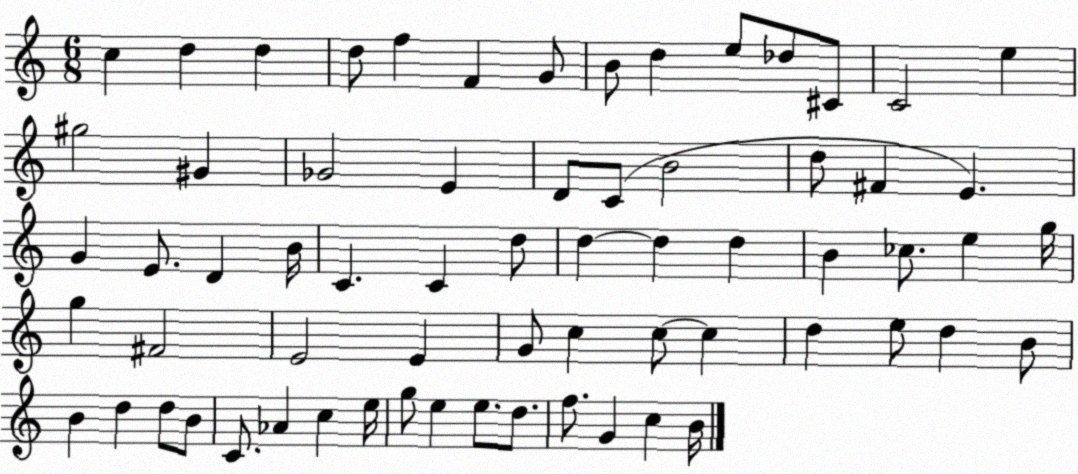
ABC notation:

X:1
T:
M:6/8
L:1/8
K:C
c2 d2 d2 | d f2 F2 G | B d2 e _d ^C | C4 e2 |
^g4 ^G2 | _G4 E2 | D (C B4 | d ^F2 E3) |
G2 E3/2 D2 B/2 | C3 C2 d | d2- d2 d2 | B2 _c3/2 e2 g/2 |
g2 ^F4 | E4 E2 | G c2 c- c2 | d2 e d2 B |
B2 d2 d B | C3/2 _A2 c2 e/2 | g e2 e3/2 d3/2 | f3/2 G2 c2 B/2 |]